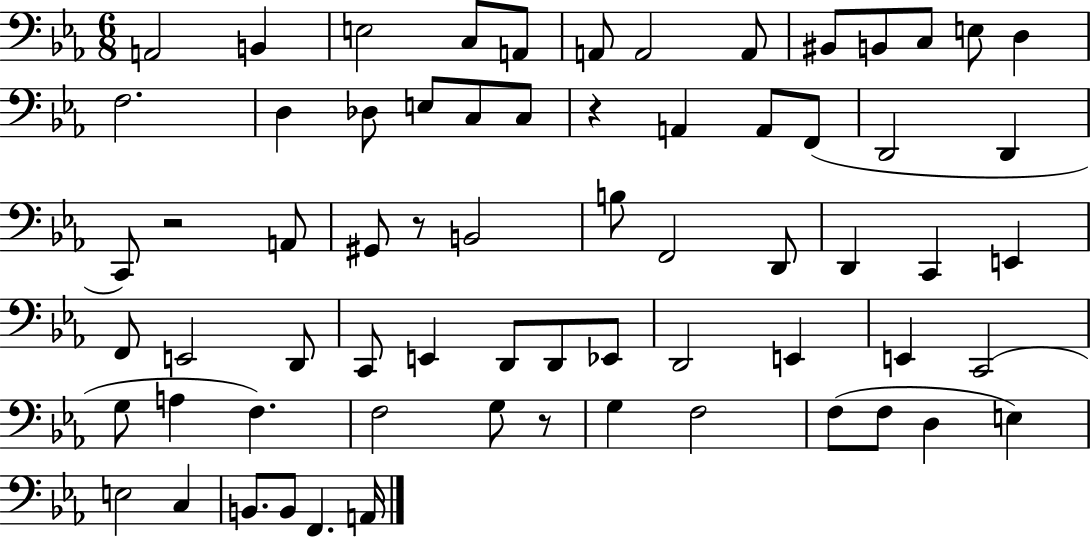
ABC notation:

X:1
T:
M:6/8
L:1/8
K:Eb clef=bass
=A,,4 =B,,2 | =E,4 C, =A,, | =A,, =A,,4 =A,, | ^B,, =B,, C, =E, D,2 |
F,6 | D,2 _D, =E, C, C, | z2 =A,,2 =A,, (F,, | D,,4 D,,2 |
C,,) z4 =A,, | ^G,, z =B,,4 | =B, F,,4 D,, | D,,2 C,,2 =E,,2 |
F,, =E,,4 D,, | C,, =E,,2 D,, D,, _E,, | D,,4 =E,,2 | =E,,2 (C,,4 |
G, =A,2 F,3) | F,4 G, z | G,2 F,4 | (F, F, D,2 =E,2) |
=E,4 C,2 | =B,,3/2 =B,, F,,3 =A,,/2 |]